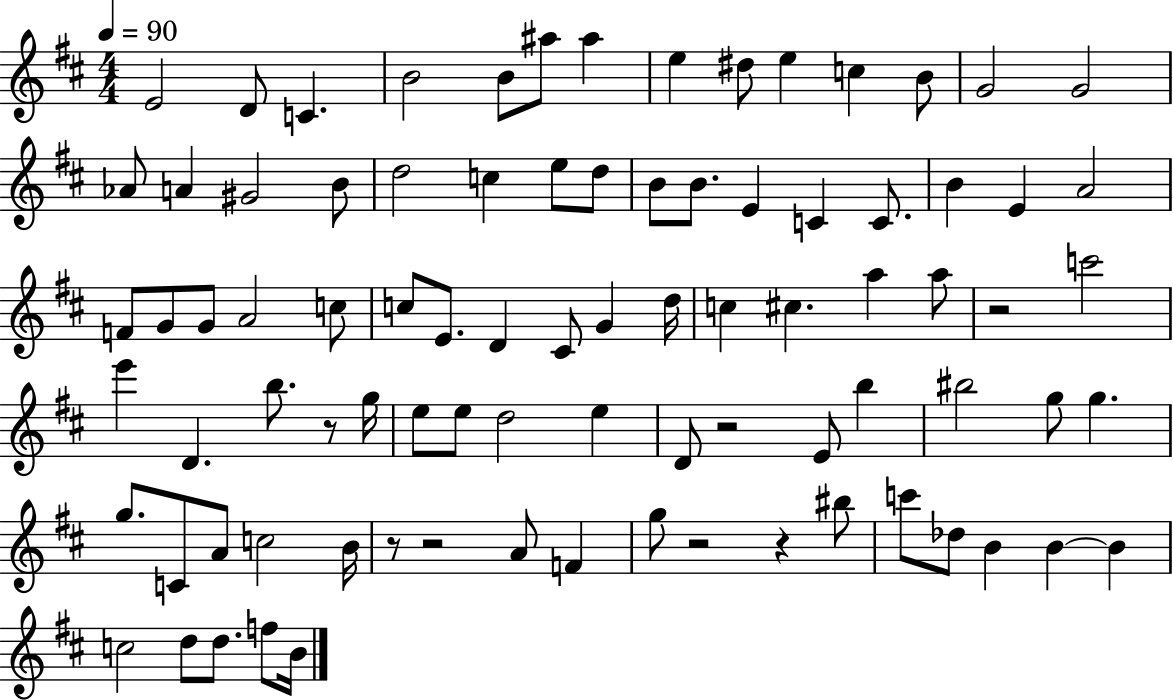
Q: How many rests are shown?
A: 7